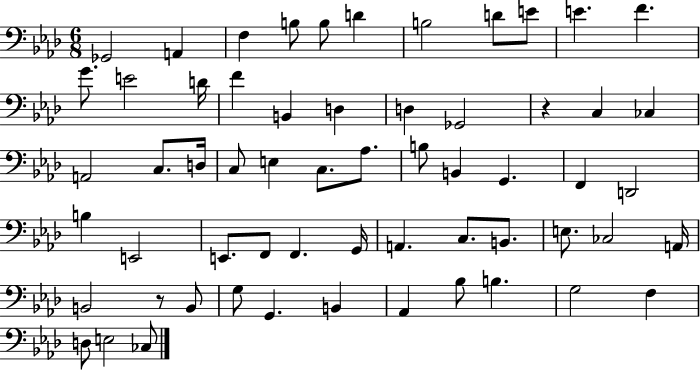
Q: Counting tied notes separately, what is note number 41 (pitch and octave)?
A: C3